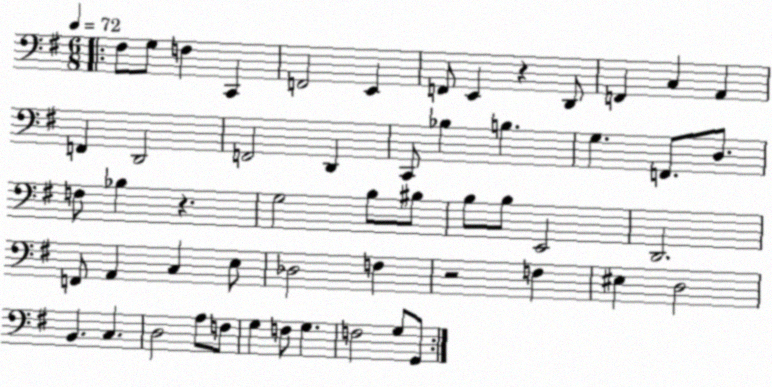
X:1
T:
M:6/8
L:1/8
Q:1/4=72
K:G clef=bass
|: F, G, =F,2 C,,2 | =F,,4 E,,2 | =F,, E,,2 z2 D,, | =F,,2 C,2 A,,2 |
=F,,2 D,,4 | =F,,4 D,,2 | C,, _B,2 =B,3 | G,3 =F,,3/2 D,3/2 |
=F, _B,2 z3 | G,4 B, ^B, | B, B, E,,4 | D,,6 |
=F,, A,,2 C,2 E, | _D,4 =F,2 | z4 =F,2 | ^E,2 D,4 |
B,,3 C,3 | D,4 A, =F, | G,2 =F, G,3 | =F,4 G, G,, :|